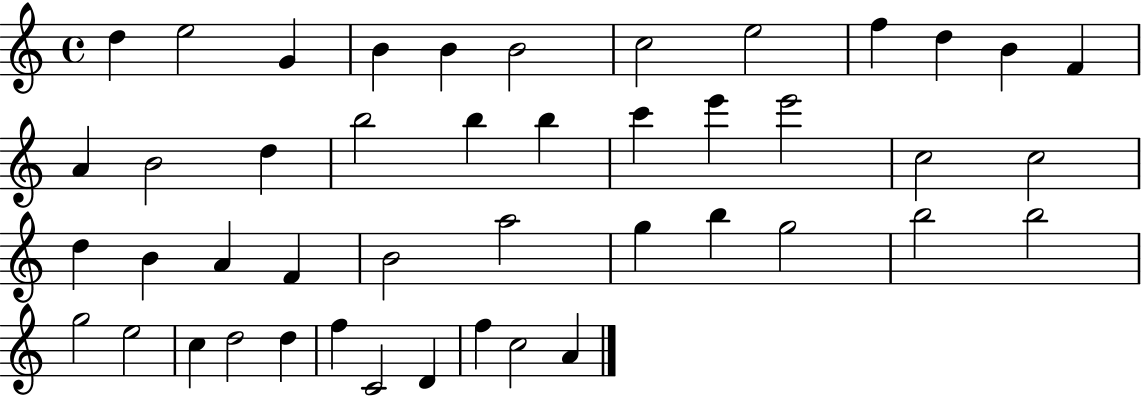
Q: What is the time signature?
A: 4/4